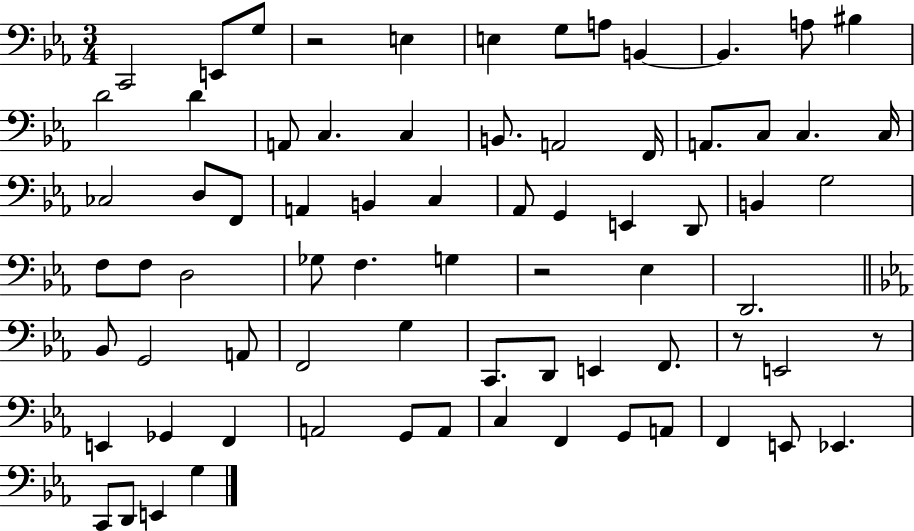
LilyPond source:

{
  \clef bass
  \numericTimeSignature
  \time 3/4
  \key ees \major
  c,2 e,8 g8 | r2 e4 | e4 g8 a8 b,4~ | b,4. a8 bis4 | \break d'2 d'4 | a,8 c4. c4 | b,8. a,2 f,16 | a,8. c8 c4. c16 | \break ces2 d8 f,8 | a,4 b,4 c4 | aes,8 g,4 e,4 d,8 | b,4 g2 | \break f8 f8 d2 | ges8 f4. g4 | r2 ees4 | d,2. | \break \bar "||" \break \key c \minor bes,8 g,2 a,8 | f,2 g4 | c,8. d,8 e,4 f,8. | r8 e,2 r8 | \break e,4 ges,4 f,4 | a,2 g,8 a,8 | c4 f,4 g,8 a,8 | f,4 e,8 ees,4. | \break c,8 d,8 e,4 g4 | \bar "|."
}